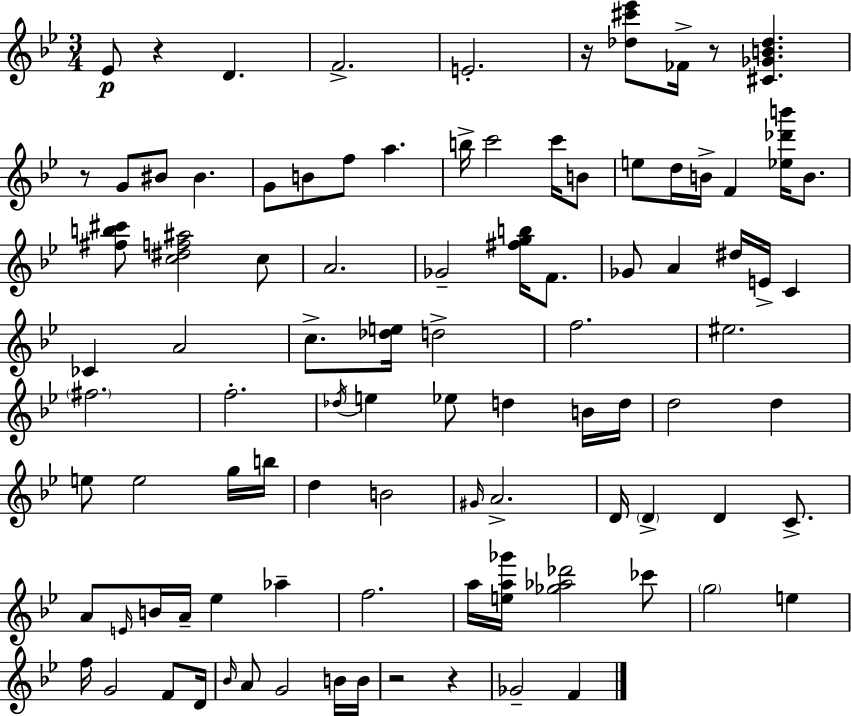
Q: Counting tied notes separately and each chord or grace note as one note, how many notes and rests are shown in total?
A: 95